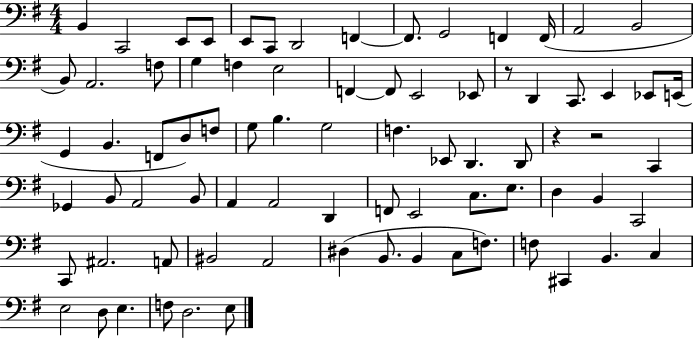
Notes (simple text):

B2/q C2/h E2/e E2/e E2/e C2/e D2/h F2/q F2/e. G2/h F2/q F2/s A2/h B2/h B2/e A2/h. F3/e G3/q F3/q E3/h F2/q F2/e E2/h Eb2/e R/e D2/q C2/e. E2/q Eb2/e E2/s G2/q B2/q. F2/e D3/e F3/e G3/e B3/q. G3/h F3/q. Eb2/e D2/q. D2/e R/q R/h C2/q Gb2/q B2/e A2/h B2/e A2/q A2/h D2/q F2/e E2/h C3/e. E3/e. D3/q B2/q C2/h C2/e A#2/h. A2/e B#2/h A2/h D#3/q B2/e. B2/q C3/e F3/e. F3/e C#2/q B2/q. C3/q E3/h D3/e E3/q. F3/e D3/h. E3/e